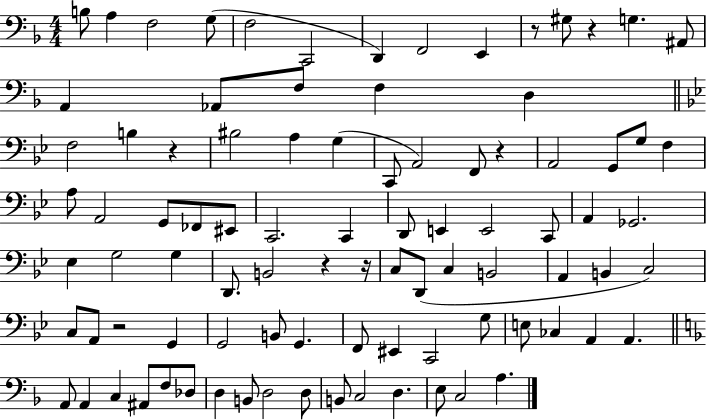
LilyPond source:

{
  \clef bass
  \numericTimeSignature
  \time 4/4
  \key f \major
  b8 a4 f2 g8( | f2 c,2 | d,4) f,2 e,4 | r8 gis8 r4 g4. ais,8 | \break a,4 aes,8 f8 f4 d4 | \bar "||" \break \key bes \major f2 b4 r4 | bis2 a4 g4( | c,8 a,2) f,8 r4 | a,2 g,8 g8 f4 | \break a8 a,2 g,8 fes,8 eis,8 | c,2. c,4 | d,8 e,4 e,2 c,8 | a,4 ges,2. | \break ees4 g2 g4 | d,8. b,2 r4 r16 | c8 d,8( c4 b,2 | a,4 b,4 c2) | \break c8 a,8 r2 g,4 | g,2 b,8 g,4. | f,8 eis,4 c,2 g8 | e8 ces4 a,4 a,4. | \break \bar "||" \break \key f \major a,8 a,4 c4 ais,8 f8 des8 | d4 b,8 d2 d8 | b,8 c2 d4. | e8 c2 a4. | \break \bar "|."
}